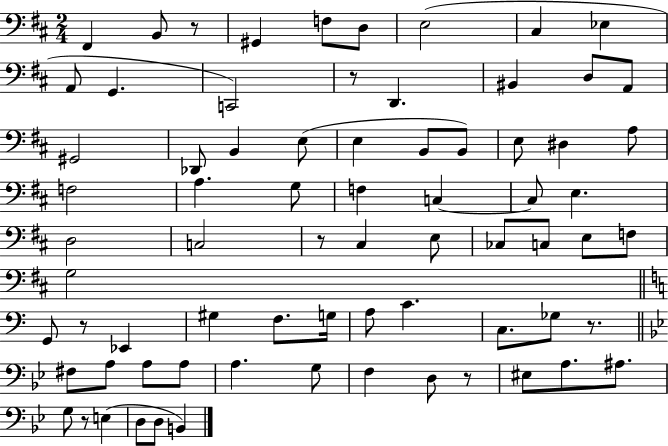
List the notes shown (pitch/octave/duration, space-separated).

F#2/q B2/e R/e G#2/q F3/e D3/e E3/h C#3/q Eb3/q A2/e G2/q. C2/h R/e D2/q. B#2/q D3/e A2/e G#2/h Db2/e B2/q E3/e E3/q B2/e B2/e E3/e D#3/q A3/e F3/h A3/q. G3/e F3/q C3/q C3/e E3/q. D3/h C3/h R/e C#3/q E3/e Cb3/e C3/e E3/e F3/e G3/h G2/e R/e Eb2/q G#3/q F3/e. G3/s A3/e C4/q. C3/e. Gb3/e R/e. F#3/e A3/e A3/e A3/e A3/q. G3/e F3/q D3/e R/e E#3/e A3/e. A#3/e. G3/e R/e E3/q D3/e D3/e B2/q